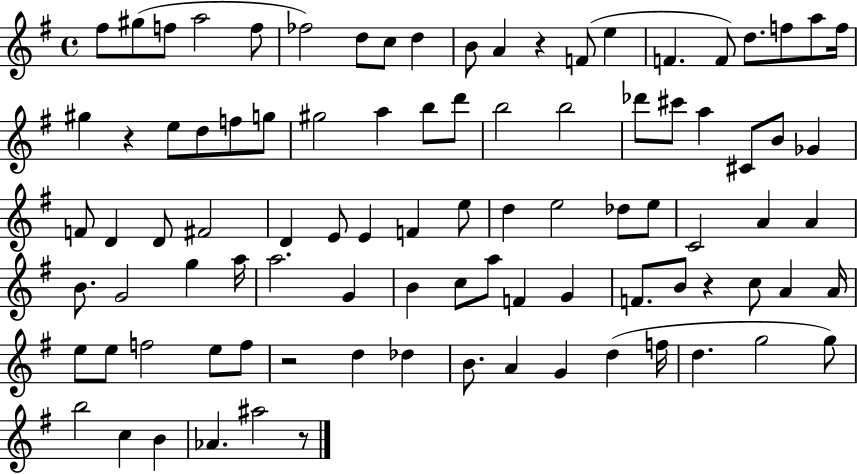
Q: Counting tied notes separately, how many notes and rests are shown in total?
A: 93